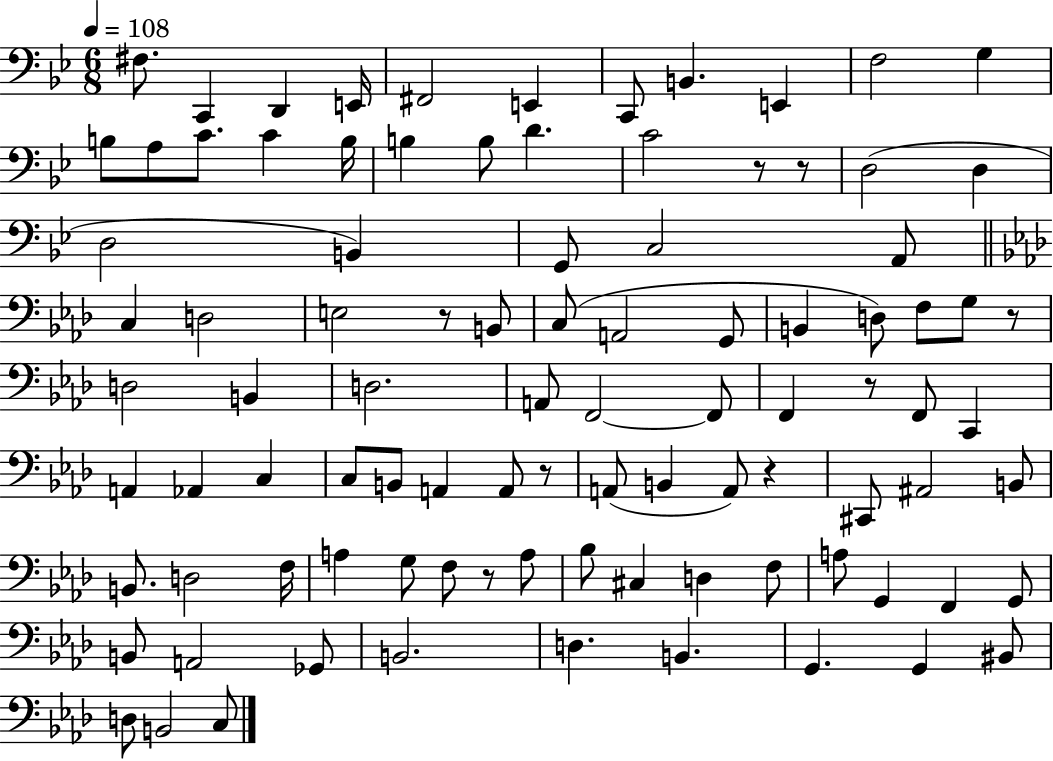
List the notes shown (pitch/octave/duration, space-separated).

F#3/e. C2/q D2/q E2/s F#2/h E2/q C2/e B2/q. E2/q F3/h G3/q B3/e A3/e C4/e. C4/q B3/s B3/q B3/e D4/q. C4/h R/e R/e D3/h D3/q D3/h B2/q G2/e C3/h A2/e C3/q D3/h E3/h R/e B2/e C3/e A2/h G2/e B2/q D3/e F3/e G3/e R/e D3/h B2/q D3/h. A2/e F2/h F2/e F2/q R/e F2/e C2/q A2/q Ab2/q C3/q C3/e B2/e A2/q A2/e R/e A2/e B2/q A2/e R/q C#2/e A#2/h B2/e B2/e. D3/h F3/s A3/q G3/e F3/e R/e A3/e Bb3/e C#3/q D3/q F3/e A3/e G2/q F2/q G2/e B2/e A2/h Gb2/e B2/h. D3/q. B2/q. G2/q. G2/q B#2/e D3/e B2/h C3/e